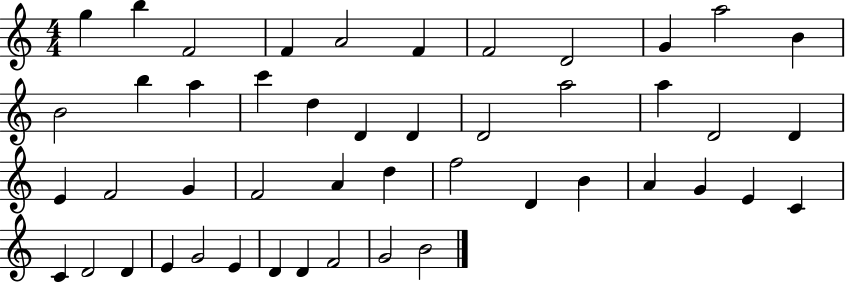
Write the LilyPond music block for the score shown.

{
  \clef treble
  \numericTimeSignature
  \time 4/4
  \key c \major
  g''4 b''4 f'2 | f'4 a'2 f'4 | f'2 d'2 | g'4 a''2 b'4 | \break b'2 b''4 a''4 | c'''4 d''4 d'4 d'4 | d'2 a''2 | a''4 d'2 d'4 | \break e'4 f'2 g'4 | f'2 a'4 d''4 | f''2 d'4 b'4 | a'4 g'4 e'4 c'4 | \break c'4 d'2 d'4 | e'4 g'2 e'4 | d'4 d'4 f'2 | g'2 b'2 | \break \bar "|."
}